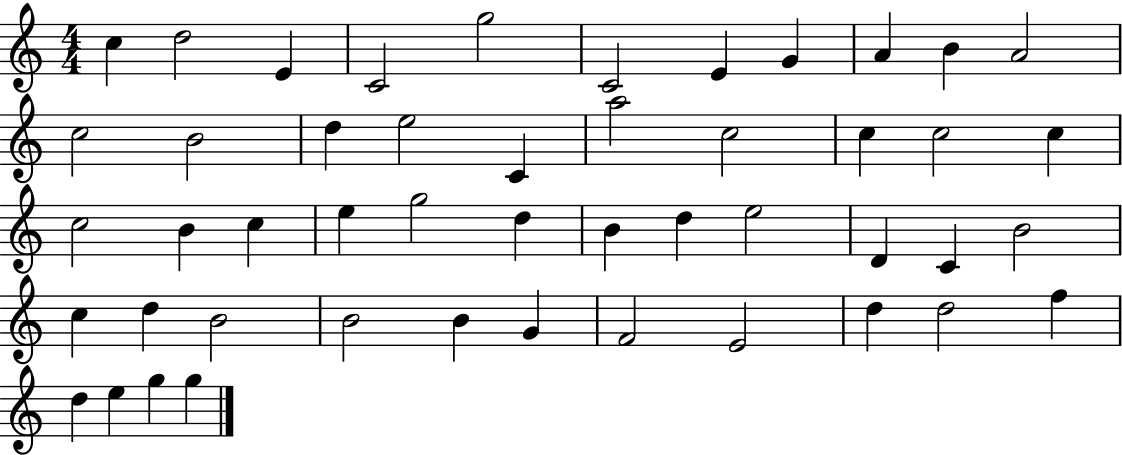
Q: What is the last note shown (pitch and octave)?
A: G5